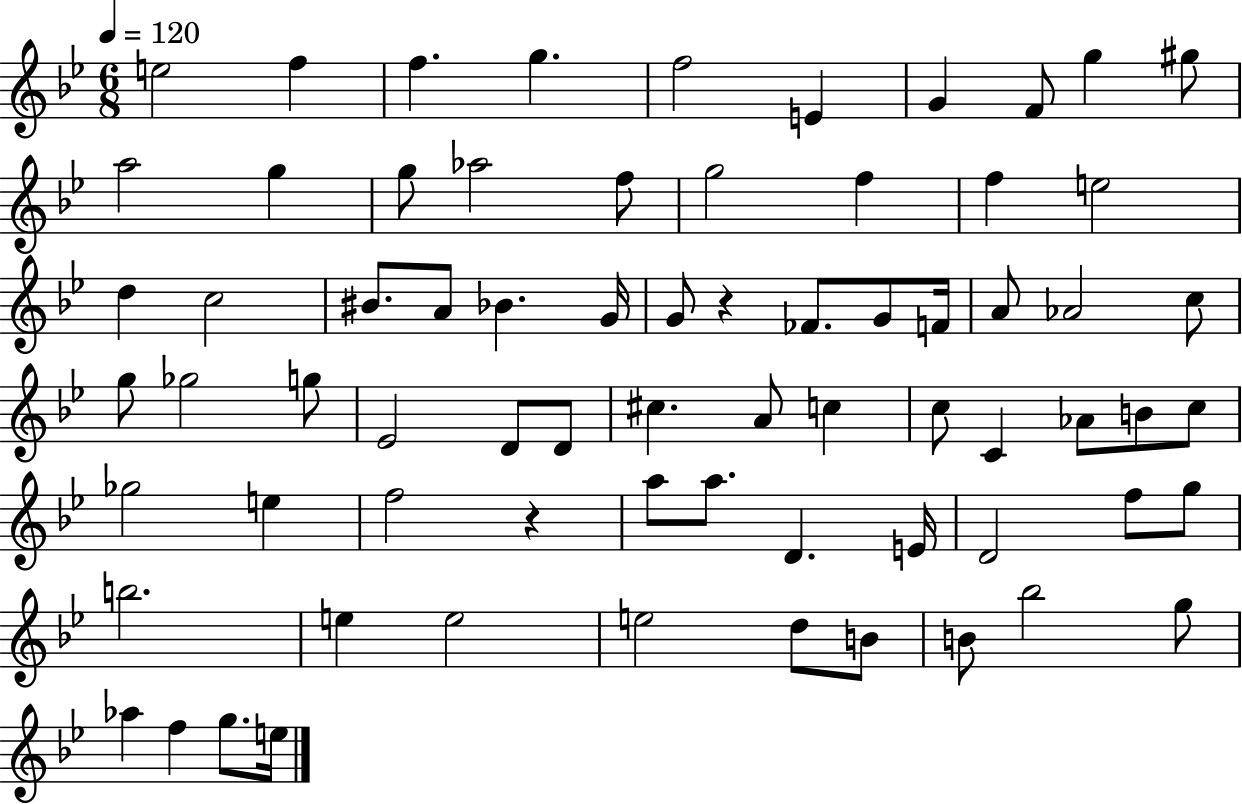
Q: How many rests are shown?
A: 2